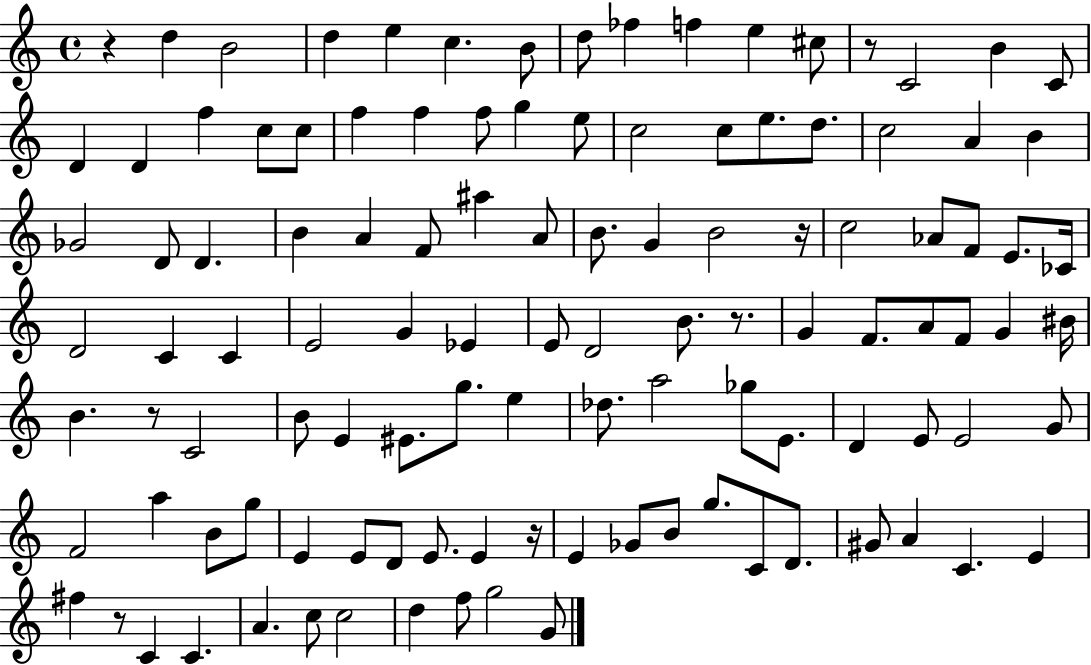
X:1
T:
M:C
L:1/8
K:C
z2 d2 B4 | d2 e2 c3 B | d _f2 =f2 e2 ^c | z C4 B2 C |
D2 D2 f2 c c | f2 f2 f g2 e | c4 c e3/2 d3/2 | c4 A2 B2 |
_G4 D D3 | B2 A2 F ^a2 =A | B3/2 G2 B4 z/2 | c4 _A F E3/2 _C/2 |
D4 C2 C2 | E4 G2 _E2 | E D4 B3/2 z3/2 | G2 F3/2 A F G2 ^B/2 |
B3 z C4 | B E2 ^E3/2 g3/2 =e2 | _d3/2 a4 _g E3/2 | D2 E E4 G |
F4 a2 B g | E2 E D E3/2 E2 z/2 | E2 _G B =g3/2 C D3/2 | ^G A2 C3 E2 |
^f2 z C2 C3 | A3 c c4 | d2 f g4 G |]